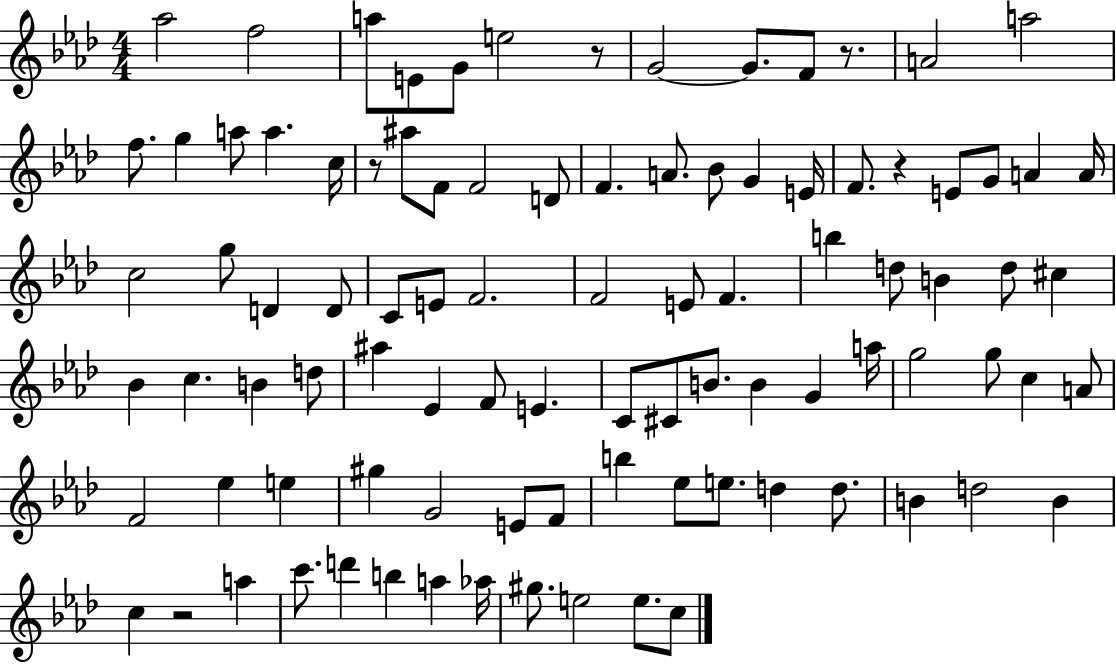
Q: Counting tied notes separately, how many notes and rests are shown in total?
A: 94